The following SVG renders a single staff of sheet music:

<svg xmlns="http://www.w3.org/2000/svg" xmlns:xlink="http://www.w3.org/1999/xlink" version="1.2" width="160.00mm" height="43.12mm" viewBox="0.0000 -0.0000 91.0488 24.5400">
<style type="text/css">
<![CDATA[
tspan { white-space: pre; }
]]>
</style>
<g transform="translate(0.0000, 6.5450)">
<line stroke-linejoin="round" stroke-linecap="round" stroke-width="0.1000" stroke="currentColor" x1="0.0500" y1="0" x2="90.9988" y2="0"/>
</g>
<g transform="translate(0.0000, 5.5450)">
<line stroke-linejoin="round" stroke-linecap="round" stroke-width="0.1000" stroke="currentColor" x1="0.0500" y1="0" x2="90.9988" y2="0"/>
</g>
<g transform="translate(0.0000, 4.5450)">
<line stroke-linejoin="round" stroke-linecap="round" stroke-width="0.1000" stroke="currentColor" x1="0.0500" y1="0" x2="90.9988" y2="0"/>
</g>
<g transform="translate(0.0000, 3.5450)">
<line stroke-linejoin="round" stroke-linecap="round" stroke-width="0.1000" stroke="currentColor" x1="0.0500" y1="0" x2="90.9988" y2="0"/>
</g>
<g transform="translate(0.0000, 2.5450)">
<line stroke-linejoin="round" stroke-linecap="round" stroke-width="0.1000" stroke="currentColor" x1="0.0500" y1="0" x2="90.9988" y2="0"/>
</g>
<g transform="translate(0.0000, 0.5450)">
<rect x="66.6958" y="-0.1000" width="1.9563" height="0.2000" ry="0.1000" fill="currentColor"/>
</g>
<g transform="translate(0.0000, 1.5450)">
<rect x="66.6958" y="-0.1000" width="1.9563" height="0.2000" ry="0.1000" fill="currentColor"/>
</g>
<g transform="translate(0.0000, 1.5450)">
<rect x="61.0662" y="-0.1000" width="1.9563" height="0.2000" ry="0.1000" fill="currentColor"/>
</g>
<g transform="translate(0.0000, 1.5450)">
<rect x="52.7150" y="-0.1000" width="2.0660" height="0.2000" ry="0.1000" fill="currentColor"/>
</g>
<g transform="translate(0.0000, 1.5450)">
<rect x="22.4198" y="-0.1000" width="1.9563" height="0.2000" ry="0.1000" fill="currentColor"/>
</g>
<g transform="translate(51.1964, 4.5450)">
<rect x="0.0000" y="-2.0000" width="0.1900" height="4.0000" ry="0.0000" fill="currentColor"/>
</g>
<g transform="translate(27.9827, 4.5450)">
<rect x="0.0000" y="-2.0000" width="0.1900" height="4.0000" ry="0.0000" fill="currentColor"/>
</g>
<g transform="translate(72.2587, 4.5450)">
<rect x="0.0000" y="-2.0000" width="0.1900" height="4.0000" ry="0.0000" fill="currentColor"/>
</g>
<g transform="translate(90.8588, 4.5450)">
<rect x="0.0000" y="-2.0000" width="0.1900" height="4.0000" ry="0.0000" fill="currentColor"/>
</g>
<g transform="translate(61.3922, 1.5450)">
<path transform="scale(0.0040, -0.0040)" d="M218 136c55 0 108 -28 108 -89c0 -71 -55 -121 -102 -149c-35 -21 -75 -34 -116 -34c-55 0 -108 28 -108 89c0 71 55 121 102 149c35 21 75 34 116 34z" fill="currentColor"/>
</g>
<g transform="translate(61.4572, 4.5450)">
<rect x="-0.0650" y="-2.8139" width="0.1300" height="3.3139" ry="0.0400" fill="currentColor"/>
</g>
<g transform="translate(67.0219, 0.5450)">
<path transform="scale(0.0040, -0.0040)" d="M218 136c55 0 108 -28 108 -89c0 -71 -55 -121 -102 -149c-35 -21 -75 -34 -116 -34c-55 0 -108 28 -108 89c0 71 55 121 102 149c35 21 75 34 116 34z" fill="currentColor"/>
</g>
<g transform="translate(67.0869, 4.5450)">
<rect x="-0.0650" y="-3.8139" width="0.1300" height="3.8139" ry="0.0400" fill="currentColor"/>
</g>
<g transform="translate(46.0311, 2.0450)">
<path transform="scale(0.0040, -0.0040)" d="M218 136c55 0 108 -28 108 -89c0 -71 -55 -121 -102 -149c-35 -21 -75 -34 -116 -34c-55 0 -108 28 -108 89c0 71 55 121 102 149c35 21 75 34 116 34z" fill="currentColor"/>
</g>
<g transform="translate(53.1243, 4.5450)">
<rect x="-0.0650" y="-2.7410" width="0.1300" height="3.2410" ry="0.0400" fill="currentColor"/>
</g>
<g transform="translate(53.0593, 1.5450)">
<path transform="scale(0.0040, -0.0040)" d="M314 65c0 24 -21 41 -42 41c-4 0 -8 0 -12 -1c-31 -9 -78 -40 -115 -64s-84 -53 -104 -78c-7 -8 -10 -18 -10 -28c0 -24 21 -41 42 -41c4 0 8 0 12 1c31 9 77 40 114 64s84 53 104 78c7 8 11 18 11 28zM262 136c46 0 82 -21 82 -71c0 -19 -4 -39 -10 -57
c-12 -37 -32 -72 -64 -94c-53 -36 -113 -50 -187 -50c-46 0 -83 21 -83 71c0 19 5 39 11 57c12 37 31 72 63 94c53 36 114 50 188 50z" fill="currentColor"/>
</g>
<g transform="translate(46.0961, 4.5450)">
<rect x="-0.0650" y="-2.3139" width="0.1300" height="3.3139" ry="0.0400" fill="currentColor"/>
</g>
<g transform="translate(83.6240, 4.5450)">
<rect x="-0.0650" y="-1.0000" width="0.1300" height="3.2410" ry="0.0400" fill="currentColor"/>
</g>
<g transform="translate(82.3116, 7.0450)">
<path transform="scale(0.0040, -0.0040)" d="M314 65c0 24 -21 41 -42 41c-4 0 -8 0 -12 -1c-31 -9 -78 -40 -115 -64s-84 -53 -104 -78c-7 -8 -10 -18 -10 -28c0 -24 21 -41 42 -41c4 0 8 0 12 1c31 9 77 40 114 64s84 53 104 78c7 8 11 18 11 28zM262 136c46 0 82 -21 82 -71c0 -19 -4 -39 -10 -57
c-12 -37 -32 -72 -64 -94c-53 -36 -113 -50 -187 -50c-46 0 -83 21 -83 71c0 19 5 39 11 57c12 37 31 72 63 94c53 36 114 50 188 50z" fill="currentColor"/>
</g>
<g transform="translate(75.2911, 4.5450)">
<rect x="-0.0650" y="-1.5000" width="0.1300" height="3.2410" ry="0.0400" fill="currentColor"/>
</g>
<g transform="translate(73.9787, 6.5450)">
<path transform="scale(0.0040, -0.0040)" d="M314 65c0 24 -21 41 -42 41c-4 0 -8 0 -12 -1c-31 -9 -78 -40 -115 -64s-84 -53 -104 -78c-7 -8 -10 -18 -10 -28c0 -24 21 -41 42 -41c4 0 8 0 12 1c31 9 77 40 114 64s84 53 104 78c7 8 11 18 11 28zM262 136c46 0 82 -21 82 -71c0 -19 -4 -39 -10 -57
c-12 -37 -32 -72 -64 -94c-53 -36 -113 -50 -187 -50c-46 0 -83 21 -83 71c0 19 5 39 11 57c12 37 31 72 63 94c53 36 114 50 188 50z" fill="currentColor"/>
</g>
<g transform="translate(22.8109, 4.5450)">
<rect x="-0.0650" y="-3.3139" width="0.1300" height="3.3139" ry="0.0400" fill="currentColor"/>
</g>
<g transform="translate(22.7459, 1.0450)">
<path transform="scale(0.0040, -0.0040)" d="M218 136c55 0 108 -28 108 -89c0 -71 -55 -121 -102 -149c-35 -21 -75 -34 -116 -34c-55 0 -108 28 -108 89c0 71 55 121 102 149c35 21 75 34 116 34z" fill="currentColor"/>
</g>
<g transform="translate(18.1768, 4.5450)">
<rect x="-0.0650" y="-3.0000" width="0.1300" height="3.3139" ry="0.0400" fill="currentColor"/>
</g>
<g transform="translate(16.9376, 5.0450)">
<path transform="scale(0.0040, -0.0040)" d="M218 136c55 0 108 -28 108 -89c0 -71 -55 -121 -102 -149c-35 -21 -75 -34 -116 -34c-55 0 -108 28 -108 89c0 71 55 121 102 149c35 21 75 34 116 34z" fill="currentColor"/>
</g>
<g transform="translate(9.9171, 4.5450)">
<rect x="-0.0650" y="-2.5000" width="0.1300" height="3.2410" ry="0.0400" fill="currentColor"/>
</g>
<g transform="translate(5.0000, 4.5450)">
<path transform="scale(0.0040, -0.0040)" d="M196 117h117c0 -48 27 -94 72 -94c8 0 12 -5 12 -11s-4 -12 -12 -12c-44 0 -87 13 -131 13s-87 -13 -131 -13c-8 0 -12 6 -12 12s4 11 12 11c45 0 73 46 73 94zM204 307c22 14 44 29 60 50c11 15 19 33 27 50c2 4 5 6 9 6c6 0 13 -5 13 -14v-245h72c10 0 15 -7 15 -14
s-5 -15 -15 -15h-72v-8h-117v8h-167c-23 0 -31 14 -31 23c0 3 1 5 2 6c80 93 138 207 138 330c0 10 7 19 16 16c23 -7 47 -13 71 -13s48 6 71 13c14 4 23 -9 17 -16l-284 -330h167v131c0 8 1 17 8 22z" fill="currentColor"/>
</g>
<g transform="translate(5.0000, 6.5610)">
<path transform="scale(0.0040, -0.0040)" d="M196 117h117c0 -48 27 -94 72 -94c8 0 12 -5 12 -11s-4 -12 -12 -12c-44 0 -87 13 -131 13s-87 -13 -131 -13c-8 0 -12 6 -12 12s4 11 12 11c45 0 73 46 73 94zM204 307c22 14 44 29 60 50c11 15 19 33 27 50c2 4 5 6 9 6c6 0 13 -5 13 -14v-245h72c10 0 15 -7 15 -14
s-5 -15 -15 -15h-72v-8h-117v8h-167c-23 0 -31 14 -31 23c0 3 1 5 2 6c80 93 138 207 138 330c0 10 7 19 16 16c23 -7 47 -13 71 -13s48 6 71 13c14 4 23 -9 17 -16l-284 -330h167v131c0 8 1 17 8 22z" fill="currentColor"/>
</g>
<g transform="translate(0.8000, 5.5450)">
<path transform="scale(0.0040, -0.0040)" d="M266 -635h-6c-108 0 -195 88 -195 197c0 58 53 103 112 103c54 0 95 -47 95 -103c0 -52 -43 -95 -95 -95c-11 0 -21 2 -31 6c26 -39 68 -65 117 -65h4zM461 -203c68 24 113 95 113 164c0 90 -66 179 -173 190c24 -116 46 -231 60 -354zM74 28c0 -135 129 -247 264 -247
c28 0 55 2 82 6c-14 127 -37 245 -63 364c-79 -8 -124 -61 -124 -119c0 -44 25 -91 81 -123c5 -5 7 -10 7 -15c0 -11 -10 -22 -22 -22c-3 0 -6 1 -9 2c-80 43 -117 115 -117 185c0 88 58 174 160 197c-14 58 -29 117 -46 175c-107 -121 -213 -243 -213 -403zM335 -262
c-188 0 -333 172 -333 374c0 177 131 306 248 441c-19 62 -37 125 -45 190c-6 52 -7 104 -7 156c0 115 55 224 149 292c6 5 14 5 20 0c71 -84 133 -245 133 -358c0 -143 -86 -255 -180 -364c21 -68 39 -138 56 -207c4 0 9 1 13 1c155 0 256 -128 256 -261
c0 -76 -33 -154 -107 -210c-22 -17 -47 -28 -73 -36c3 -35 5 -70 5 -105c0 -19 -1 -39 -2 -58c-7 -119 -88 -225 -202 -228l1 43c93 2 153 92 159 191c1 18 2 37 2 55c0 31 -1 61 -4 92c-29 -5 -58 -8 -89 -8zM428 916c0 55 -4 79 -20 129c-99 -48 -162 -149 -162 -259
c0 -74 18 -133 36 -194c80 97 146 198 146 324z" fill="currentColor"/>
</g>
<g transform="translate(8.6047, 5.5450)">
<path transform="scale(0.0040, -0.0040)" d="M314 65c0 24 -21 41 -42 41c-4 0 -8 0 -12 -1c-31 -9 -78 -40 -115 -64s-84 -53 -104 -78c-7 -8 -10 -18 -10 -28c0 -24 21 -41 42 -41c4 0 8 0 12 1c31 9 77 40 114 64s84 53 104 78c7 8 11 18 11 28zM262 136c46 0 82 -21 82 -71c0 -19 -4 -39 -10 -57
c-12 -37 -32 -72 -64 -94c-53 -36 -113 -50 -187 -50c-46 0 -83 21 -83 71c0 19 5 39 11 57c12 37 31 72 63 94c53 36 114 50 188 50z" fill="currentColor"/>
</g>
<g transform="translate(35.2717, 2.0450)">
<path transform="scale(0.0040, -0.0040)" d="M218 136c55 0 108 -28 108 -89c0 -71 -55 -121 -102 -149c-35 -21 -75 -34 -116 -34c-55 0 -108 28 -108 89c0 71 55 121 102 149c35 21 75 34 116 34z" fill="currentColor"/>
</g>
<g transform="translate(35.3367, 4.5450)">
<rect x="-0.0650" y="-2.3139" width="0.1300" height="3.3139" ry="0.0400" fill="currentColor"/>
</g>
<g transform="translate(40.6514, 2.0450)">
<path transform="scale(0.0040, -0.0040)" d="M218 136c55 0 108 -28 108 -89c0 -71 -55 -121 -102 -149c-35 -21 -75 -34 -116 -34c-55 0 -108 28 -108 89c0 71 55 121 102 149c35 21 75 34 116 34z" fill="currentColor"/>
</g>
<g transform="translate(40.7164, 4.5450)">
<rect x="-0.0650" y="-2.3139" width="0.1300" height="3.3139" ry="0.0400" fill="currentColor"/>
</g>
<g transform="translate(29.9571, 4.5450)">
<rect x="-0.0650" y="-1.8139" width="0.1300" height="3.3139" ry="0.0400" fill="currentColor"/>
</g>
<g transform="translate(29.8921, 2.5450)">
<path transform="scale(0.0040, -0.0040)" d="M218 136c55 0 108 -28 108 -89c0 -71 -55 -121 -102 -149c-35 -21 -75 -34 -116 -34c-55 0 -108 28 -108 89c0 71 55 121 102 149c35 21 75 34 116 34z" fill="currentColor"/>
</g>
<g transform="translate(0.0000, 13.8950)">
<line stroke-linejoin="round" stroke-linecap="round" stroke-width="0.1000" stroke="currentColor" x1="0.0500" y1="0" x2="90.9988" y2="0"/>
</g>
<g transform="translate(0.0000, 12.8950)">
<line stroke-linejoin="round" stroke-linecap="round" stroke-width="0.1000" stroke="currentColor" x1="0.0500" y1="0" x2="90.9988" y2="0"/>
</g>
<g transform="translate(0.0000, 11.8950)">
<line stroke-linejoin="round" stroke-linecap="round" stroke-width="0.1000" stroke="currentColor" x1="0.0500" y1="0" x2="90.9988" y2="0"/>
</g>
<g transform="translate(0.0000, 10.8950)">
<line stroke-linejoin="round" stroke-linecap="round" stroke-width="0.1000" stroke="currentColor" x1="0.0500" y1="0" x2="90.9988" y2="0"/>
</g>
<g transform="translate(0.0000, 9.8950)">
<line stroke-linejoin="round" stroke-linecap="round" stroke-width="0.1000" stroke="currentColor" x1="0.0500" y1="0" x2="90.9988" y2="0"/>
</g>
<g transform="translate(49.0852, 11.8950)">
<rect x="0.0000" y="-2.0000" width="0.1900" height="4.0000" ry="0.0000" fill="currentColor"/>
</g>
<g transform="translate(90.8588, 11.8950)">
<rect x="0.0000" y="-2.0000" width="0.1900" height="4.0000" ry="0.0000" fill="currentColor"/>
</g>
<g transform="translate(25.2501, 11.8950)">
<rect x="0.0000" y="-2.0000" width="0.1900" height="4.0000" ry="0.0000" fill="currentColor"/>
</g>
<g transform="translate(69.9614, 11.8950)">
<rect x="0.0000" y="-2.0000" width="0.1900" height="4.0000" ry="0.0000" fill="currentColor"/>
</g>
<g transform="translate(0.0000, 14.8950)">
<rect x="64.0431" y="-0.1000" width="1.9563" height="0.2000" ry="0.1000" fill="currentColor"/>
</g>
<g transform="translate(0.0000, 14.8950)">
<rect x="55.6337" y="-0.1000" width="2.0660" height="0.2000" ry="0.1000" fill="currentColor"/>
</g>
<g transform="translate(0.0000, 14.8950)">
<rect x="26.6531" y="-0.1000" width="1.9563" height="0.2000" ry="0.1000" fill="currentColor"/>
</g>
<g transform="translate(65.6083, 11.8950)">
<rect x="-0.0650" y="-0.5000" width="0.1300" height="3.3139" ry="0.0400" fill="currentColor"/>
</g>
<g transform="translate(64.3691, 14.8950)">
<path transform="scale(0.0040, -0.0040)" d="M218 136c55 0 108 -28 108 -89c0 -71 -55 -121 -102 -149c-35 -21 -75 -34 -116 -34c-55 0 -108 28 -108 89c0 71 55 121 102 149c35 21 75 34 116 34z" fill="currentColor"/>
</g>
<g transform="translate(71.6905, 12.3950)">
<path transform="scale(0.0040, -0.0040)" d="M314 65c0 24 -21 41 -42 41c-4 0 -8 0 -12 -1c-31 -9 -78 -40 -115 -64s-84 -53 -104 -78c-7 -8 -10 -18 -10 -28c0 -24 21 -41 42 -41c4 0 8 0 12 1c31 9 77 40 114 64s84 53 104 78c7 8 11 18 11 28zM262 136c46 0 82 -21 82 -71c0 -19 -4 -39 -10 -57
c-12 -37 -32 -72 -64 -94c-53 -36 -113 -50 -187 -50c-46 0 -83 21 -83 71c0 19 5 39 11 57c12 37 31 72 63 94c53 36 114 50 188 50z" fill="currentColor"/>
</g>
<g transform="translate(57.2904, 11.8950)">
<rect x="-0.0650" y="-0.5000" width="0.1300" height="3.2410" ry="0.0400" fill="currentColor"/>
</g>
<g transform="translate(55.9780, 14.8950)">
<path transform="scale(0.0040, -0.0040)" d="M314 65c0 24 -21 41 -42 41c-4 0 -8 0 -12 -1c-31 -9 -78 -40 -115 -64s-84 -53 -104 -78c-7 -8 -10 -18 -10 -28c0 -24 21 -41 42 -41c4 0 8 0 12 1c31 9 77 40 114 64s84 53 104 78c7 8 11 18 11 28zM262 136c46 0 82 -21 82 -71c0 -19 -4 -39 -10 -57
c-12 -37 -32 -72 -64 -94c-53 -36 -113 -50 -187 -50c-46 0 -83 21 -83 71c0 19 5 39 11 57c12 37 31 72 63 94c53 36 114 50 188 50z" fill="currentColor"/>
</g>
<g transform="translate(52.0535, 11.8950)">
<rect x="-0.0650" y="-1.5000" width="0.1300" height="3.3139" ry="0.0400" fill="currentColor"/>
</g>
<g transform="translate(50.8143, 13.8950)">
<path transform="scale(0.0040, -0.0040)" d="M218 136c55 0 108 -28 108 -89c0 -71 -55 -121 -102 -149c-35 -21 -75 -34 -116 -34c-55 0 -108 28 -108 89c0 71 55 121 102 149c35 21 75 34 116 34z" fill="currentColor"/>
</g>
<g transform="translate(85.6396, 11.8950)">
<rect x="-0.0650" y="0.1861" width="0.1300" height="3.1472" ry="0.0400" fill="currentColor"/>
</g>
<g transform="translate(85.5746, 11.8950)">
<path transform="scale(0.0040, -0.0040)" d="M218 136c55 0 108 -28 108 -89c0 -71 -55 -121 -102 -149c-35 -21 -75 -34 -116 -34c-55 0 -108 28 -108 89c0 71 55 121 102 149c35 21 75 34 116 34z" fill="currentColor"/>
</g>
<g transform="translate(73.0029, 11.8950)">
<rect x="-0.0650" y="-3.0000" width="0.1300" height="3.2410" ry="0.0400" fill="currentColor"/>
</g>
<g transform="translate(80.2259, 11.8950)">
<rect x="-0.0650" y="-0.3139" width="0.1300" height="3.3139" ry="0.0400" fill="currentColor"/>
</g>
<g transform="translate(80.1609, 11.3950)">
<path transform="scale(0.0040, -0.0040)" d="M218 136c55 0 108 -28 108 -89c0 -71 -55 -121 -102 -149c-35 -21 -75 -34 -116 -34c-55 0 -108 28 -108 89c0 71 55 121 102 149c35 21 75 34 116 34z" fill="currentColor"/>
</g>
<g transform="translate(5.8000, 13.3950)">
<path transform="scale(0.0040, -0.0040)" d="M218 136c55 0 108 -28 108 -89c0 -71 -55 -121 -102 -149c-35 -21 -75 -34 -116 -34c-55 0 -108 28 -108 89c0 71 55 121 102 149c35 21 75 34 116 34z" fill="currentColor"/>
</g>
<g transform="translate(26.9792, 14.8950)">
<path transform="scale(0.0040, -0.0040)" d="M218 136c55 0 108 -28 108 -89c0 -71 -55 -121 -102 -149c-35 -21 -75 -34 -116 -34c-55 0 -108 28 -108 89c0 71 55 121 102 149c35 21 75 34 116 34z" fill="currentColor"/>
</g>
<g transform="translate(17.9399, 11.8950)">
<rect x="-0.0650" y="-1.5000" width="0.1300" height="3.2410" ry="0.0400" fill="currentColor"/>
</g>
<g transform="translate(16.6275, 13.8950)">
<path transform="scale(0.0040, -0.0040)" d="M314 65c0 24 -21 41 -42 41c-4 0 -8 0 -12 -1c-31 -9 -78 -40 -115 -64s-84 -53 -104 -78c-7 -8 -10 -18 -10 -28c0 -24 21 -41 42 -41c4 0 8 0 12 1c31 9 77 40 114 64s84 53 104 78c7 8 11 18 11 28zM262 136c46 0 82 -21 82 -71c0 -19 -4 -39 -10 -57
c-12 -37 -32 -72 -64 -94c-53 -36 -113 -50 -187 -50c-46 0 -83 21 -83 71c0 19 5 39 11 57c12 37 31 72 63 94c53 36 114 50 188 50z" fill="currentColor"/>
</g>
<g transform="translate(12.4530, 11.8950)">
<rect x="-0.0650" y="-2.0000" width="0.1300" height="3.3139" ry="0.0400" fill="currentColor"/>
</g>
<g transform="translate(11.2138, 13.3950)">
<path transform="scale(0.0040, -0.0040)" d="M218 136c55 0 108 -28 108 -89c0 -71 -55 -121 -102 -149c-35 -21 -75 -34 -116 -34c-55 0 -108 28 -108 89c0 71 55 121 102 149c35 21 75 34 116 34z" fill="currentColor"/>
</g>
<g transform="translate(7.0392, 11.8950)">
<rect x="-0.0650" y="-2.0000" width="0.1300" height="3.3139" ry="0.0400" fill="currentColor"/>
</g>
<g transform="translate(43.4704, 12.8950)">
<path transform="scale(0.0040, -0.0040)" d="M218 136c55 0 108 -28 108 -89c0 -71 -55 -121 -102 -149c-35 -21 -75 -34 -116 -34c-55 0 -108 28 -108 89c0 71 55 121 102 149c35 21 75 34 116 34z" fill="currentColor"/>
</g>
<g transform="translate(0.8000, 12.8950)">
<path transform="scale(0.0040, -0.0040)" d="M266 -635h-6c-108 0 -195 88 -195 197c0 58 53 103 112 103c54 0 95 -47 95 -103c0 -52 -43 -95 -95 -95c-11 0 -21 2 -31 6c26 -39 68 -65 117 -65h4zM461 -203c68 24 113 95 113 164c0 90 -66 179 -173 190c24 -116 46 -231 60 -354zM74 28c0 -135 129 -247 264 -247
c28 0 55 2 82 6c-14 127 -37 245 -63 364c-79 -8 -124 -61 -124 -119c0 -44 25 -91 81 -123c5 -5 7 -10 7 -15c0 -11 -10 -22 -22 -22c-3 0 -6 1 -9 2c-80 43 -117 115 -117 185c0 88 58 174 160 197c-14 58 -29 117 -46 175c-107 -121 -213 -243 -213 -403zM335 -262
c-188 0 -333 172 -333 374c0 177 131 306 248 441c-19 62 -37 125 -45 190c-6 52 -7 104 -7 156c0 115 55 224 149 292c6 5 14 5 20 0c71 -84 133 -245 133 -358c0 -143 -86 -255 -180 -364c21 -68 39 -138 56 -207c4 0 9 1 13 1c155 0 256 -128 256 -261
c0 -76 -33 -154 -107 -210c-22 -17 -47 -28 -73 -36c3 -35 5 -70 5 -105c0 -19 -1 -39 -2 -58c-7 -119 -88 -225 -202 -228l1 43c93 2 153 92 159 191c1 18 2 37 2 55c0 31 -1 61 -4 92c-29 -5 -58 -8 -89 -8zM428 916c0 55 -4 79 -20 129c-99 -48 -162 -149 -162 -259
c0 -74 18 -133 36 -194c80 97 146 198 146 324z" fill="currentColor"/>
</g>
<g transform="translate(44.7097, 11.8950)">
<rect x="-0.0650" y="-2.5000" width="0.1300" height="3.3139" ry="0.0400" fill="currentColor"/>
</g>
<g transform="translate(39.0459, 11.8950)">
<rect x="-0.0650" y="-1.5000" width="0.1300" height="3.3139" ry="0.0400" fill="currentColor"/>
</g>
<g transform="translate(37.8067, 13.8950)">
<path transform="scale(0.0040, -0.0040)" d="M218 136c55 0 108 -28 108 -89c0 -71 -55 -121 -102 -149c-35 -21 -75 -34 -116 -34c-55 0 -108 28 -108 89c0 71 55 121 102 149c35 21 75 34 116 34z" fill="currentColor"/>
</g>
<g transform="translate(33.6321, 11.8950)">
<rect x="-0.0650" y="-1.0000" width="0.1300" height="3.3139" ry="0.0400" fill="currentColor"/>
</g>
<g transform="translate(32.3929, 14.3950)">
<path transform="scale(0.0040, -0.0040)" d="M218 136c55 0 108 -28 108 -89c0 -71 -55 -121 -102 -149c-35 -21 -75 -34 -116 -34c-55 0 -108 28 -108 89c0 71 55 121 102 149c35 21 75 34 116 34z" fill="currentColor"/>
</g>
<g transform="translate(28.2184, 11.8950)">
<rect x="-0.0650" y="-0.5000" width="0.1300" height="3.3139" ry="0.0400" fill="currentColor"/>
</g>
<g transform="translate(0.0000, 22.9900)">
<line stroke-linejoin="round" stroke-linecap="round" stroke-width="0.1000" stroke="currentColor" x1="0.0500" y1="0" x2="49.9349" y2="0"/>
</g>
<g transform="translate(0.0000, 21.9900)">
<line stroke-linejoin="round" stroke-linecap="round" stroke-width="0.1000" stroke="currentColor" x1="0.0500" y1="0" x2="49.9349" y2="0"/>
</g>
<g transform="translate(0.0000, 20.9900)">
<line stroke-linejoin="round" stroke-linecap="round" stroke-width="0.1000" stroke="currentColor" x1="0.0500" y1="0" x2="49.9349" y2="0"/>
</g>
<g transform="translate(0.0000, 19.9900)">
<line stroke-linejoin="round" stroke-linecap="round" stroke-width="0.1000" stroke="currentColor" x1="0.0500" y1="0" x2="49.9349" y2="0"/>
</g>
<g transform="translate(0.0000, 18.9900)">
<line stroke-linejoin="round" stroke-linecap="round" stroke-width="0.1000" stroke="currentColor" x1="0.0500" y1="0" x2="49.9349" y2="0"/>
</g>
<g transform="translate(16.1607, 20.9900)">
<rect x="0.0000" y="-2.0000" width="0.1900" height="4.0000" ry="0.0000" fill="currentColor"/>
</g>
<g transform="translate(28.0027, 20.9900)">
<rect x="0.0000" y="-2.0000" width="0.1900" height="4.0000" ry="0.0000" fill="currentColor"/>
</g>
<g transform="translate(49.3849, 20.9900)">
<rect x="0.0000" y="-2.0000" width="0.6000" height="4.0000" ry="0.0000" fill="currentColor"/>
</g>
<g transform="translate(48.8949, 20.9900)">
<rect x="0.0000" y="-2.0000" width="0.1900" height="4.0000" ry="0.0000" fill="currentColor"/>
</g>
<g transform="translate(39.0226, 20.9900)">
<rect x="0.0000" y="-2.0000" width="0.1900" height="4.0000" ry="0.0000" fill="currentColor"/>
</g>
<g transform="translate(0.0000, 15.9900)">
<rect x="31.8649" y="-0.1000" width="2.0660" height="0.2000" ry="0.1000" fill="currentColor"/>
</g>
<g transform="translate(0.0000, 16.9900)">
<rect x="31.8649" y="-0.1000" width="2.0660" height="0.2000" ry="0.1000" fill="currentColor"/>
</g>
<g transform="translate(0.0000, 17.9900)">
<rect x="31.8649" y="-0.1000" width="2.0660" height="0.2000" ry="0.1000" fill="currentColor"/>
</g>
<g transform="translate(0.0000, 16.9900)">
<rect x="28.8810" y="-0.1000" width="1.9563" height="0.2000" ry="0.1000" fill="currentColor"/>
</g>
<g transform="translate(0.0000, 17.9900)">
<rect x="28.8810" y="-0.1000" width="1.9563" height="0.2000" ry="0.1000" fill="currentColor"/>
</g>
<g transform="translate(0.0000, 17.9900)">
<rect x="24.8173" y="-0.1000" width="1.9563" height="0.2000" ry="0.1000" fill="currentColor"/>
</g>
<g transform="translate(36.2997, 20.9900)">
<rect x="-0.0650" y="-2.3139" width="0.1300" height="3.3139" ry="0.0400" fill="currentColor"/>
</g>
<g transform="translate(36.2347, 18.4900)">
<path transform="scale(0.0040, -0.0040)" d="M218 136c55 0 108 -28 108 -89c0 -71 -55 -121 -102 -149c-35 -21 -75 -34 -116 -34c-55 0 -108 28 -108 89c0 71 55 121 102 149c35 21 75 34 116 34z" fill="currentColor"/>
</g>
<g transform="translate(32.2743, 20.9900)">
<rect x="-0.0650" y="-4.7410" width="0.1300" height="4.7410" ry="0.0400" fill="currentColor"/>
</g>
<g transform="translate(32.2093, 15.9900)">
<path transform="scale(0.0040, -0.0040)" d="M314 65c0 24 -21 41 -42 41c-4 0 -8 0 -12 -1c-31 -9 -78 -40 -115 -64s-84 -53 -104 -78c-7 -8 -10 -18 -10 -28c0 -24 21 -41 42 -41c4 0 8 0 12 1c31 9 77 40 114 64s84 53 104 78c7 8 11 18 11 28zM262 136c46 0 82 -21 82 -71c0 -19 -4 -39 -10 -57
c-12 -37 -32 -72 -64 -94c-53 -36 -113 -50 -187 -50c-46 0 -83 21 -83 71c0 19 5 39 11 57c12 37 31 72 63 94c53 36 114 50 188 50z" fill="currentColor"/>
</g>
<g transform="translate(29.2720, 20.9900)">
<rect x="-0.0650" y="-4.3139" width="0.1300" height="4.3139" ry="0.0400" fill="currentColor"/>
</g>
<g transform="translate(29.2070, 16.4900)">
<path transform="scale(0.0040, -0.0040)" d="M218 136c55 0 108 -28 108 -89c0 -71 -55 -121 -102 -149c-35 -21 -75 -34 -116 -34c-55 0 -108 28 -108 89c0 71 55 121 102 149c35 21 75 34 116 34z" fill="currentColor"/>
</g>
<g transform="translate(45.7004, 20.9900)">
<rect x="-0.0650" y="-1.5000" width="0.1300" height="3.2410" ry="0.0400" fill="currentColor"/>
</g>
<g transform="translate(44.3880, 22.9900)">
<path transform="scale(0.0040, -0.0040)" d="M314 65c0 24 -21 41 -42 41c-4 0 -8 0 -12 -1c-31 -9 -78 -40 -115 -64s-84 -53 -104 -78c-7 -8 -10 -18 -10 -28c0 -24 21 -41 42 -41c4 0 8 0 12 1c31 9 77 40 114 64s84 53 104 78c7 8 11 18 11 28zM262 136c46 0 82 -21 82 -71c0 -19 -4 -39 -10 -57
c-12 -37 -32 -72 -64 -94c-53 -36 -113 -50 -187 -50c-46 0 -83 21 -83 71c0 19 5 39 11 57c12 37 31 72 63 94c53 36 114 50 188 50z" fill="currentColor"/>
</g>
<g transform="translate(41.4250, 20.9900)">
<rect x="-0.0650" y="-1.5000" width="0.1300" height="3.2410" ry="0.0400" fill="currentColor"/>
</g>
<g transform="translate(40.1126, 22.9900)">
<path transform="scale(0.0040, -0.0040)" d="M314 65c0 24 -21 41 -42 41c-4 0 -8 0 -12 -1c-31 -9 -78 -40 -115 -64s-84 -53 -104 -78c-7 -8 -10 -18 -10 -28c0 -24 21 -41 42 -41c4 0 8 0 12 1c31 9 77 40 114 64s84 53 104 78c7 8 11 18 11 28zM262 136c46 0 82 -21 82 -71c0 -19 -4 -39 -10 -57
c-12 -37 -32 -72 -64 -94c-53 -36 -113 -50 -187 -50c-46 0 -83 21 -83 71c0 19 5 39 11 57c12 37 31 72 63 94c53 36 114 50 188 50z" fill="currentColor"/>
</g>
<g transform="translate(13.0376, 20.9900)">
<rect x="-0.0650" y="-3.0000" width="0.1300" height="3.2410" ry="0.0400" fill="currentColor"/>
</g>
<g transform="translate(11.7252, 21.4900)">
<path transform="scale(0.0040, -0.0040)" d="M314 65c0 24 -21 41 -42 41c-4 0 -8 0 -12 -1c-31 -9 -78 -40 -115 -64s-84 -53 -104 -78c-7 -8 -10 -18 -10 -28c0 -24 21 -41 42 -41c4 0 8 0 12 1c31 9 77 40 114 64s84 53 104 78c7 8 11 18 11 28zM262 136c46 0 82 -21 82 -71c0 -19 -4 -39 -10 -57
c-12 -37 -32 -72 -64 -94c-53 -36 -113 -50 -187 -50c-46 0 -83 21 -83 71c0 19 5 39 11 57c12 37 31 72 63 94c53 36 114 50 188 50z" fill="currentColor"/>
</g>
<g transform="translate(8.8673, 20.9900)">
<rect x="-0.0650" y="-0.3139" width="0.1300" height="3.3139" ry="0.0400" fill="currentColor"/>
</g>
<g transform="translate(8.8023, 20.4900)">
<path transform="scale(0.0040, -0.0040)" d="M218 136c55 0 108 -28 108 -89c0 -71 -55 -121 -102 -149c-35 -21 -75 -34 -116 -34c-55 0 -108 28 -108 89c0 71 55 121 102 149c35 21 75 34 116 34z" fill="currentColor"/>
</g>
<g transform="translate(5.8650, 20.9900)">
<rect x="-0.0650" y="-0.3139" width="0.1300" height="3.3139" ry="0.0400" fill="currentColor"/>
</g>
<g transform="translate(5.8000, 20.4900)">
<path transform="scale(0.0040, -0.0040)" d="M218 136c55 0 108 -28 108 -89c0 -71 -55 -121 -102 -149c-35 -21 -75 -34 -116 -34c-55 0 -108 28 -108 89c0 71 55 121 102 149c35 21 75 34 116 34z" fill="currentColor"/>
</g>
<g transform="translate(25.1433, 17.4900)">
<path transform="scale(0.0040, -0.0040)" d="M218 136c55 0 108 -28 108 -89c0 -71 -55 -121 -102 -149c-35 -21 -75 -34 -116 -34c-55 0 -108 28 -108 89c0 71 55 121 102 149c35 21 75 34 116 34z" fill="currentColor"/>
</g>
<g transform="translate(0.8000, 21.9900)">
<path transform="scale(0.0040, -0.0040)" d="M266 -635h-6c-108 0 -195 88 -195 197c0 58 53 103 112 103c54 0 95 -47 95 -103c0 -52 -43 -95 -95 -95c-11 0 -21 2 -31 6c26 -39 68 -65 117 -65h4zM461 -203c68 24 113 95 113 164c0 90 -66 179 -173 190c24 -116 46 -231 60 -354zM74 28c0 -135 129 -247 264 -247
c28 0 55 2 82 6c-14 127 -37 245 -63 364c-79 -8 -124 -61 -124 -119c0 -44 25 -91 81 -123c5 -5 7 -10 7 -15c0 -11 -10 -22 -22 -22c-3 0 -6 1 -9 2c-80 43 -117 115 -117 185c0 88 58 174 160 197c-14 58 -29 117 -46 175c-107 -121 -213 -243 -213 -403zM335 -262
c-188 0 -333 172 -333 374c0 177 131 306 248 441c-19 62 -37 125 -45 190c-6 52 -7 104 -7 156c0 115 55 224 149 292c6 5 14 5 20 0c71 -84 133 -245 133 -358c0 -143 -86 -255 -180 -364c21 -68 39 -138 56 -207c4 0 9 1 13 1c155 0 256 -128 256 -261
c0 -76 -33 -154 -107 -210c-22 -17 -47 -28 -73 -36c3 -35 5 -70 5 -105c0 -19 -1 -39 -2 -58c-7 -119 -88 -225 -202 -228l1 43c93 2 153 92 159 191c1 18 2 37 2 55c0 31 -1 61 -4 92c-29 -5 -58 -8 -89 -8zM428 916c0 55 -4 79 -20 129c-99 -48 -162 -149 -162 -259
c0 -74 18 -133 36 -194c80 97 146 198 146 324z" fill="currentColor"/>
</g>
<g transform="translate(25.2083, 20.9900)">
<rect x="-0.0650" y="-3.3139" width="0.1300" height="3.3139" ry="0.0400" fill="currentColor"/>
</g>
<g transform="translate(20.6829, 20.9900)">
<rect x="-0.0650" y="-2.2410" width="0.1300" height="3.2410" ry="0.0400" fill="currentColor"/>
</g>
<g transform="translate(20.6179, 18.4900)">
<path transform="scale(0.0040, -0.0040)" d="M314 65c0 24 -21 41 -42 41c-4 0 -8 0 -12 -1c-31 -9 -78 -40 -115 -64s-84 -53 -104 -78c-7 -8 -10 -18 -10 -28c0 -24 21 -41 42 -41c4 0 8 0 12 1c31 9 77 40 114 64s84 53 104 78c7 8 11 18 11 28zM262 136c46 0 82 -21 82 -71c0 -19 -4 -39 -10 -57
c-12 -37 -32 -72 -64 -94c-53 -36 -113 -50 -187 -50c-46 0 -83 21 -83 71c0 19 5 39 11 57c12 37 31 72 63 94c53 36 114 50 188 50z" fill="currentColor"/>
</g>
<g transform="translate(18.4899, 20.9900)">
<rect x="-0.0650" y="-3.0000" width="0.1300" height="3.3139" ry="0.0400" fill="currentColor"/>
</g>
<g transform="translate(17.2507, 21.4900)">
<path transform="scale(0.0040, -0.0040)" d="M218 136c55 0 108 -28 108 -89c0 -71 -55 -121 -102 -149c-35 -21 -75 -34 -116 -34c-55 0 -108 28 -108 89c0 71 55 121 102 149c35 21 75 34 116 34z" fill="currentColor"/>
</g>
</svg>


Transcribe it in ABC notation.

X:1
T:
M:4/4
L:1/8
K:C
G4 A2 b2 | f2 g2 g2 g2 | a4 a2 c'2 | E4 D4 |
F2 F2 E4 | C2 D2 E2 G2 | E2 C4 C2 | A4 c2 B2 |
c2 c2 A4 | A2 g4 b2 | d'2 e'4 g2 | E4 E4 |]